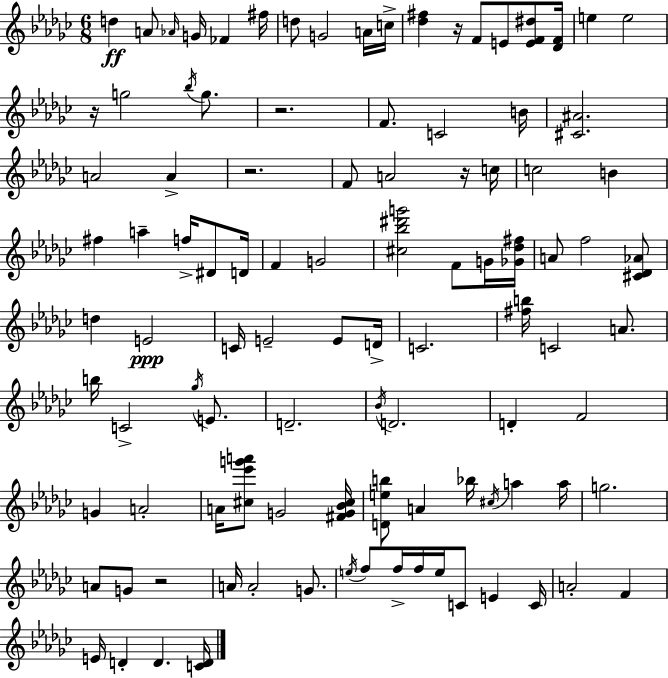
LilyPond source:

{
  \clef treble
  \numericTimeSignature
  \time 6/8
  \key ees \minor
  d''4\ff a'8 \grace { aes'16 } g'16 fes'4 fis''16 | d''8 g'2 a'16 c''16-> | <des'' fis''>4 r16 f'8 e'8 <e' f' dis''>8 <des' f'>16 | e''4 e''2 | \break r16 g''2 \acciaccatura { bes''16 } g''8. | r2. | f'8. c'2 b'16 | <cis' ais'>2. | \break a'2 a'4-> | r2. | f'8 a'2 r16 c''16 | c''2 b'4 | \break fis''4 a''4-- f''16-> dis'8 d'16 | f'4 g'2 | <cis'' bes'' dis''' g'''>2 f'8 g'16 <ges' des'' fis''>16 | a'8 f''2 <cis' des' aes'>8 | \break d''4 e'2\ppp | c'16 e'2-- e'8 d'16-> | c'2. | <fis'' b''>16 c'2 a'8. | \break b''16 c'2-> \acciaccatura { ges''16 } e'8. | d'2.-- | \acciaccatura { bes'16 } d'2. | d'4-. f'2 | \break g'4 a'2-. | a'16 <cis'' ees''' g''' a'''>8 g'2 <fis' g' bes' cis''>16 | <d' e'' b''>8 a'4 bes''16 \acciaccatura { cis''16 } a''4 a''16 | g''2. | \break a'8 g'8 r2 | a'16 a'2-. g'8. | \acciaccatura { e''16 } f''8 f''16-> f''16 e''16 c'8 e'4 c'16 | a'2-. f'4 | \break e'16 d'4-. d'4. <c' d'>16 | \bar "|."
}